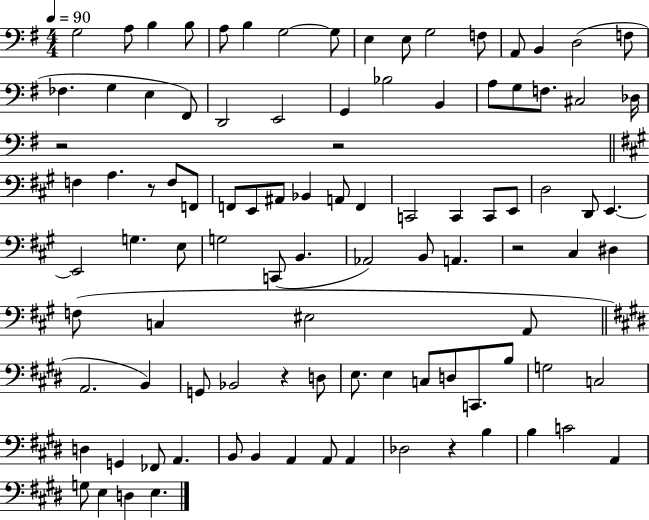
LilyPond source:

{
  \clef bass
  \numericTimeSignature
  \time 4/4
  \key g \major
  \tempo 4 = 90
  g2 a8 b4 b8 | a8 b4 g2~ g8 | e4 e8 g2 f8 | a,8 b,4 d2( f8 | \break fes4. g4 e4 fis,8) | d,2 e,2 | g,4 bes2 b,4 | a8 g8 f8. cis2 des16 | \break r2 r2 | \bar "||" \break \key a \major f4 a4. r8 f8 f,8 | f,8 e,8 ais,8 bes,4 a,8 f,4 | c,2 c,4 c,8 e,8 | d2 d,8 e,4.~ | \break e,2 g4. e8 | g2 c,8( b,4. | aes,2) b,8 a,4. | r2 cis4 dis4 | \break f8( c4 eis2 a,8 | \bar "||" \break \key e \major a,2. b,4) | g,8 bes,2 r4 d8 | e8. e4 c8 d8 c,8. b8 | g2 c2 | \break d4 g,4 fes,8 a,4. | b,8 b,4 a,4 a,8 a,4 | des2 r4 b4 | b4 c'2 a,4 | \break g8 e4 d4 e4. | \bar "|."
}